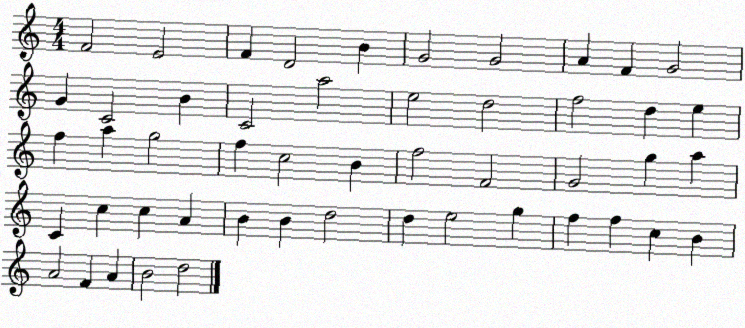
X:1
T:
M:4/4
L:1/8
K:C
F4 E4 | F2 D4 B2 | G4 G4 | A2 F2 G4 |
G2 C4 B2 | C4 a4 | e4 d4 | f4 d2 e2 |
f2 a2 g4 | f2 c4 B2 | f4 F4 | G4 g2 a2 |
C2 c2 c2 A2 | B2 B2 d4 | d2 e4 g2 | f2 f2 c2 B2 |
A4 F2 A2 | B4 d4 |]